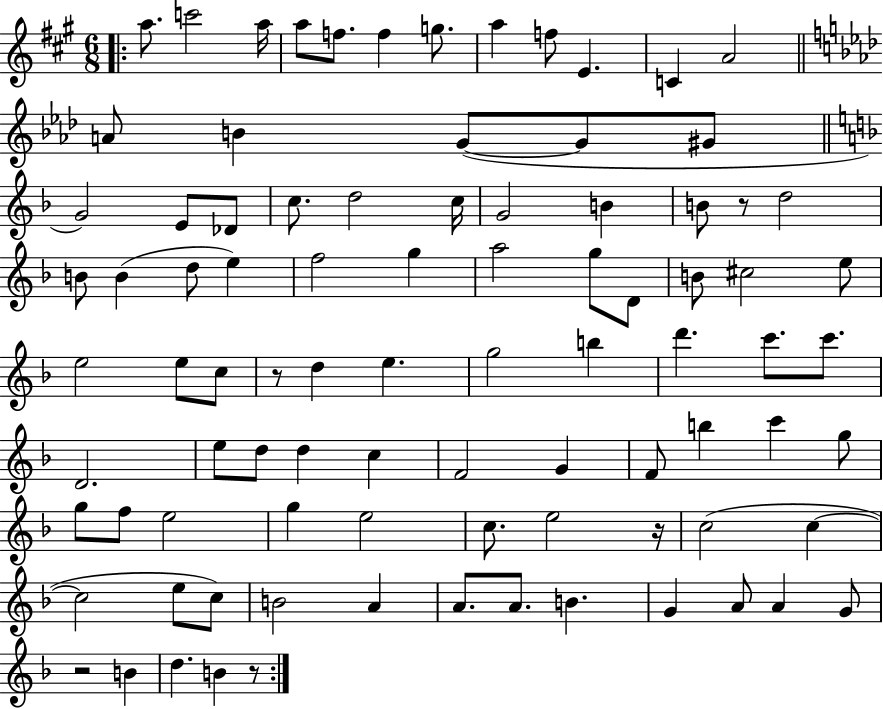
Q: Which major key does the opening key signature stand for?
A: A major